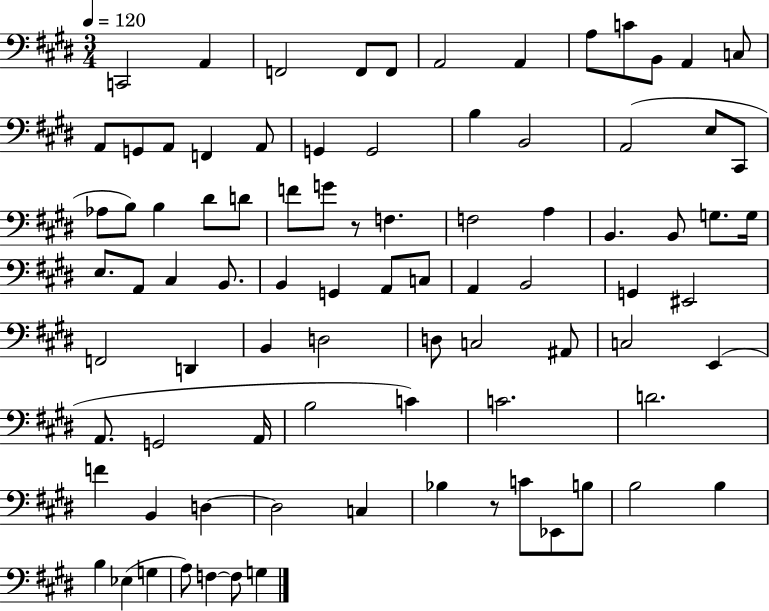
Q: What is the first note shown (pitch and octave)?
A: C2